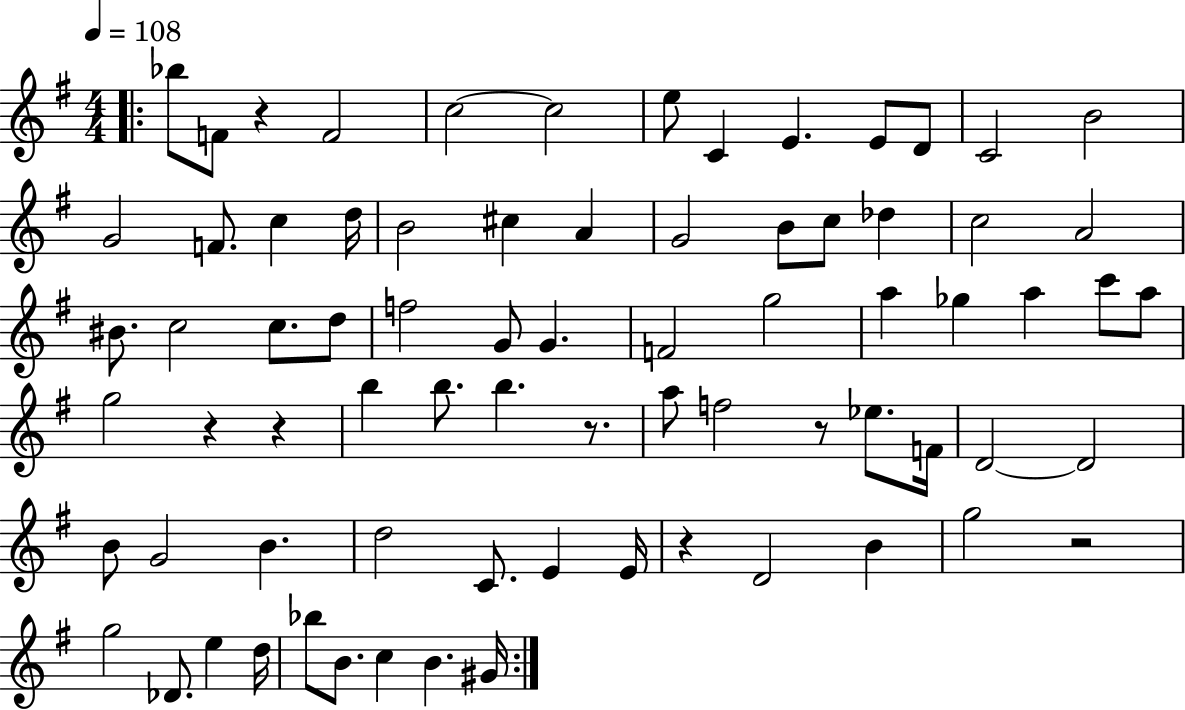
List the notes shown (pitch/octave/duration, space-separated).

Bb5/e F4/e R/q F4/h C5/h C5/h E5/e C4/q E4/q. E4/e D4/e C4/h B4/h G4/h F4/e. C5/q D5/s B4/h C#5/q A4/q G4/h B4/e C5/e Db5/q C5/h A4/h B#4/e. C5/h C5/e. D5/e F5/h G4/e G4/q. F4/h G5/h A5/q Gb5/q A5/q C6/e A5/e G5/h R/q R/q B5/q B5/e. B5/q. R/e. A5/e F5/h R/e Eb5/e. F4/s D4/h D4/h B4/e G4/h B4/q. D5/h C4/e. E4/q E4/s R/q D4/h B4/q G5/h R/h G5/h Db4/e. E5/q D5/s Bb5/e B4/e. C5/q B4/q. G#4/s